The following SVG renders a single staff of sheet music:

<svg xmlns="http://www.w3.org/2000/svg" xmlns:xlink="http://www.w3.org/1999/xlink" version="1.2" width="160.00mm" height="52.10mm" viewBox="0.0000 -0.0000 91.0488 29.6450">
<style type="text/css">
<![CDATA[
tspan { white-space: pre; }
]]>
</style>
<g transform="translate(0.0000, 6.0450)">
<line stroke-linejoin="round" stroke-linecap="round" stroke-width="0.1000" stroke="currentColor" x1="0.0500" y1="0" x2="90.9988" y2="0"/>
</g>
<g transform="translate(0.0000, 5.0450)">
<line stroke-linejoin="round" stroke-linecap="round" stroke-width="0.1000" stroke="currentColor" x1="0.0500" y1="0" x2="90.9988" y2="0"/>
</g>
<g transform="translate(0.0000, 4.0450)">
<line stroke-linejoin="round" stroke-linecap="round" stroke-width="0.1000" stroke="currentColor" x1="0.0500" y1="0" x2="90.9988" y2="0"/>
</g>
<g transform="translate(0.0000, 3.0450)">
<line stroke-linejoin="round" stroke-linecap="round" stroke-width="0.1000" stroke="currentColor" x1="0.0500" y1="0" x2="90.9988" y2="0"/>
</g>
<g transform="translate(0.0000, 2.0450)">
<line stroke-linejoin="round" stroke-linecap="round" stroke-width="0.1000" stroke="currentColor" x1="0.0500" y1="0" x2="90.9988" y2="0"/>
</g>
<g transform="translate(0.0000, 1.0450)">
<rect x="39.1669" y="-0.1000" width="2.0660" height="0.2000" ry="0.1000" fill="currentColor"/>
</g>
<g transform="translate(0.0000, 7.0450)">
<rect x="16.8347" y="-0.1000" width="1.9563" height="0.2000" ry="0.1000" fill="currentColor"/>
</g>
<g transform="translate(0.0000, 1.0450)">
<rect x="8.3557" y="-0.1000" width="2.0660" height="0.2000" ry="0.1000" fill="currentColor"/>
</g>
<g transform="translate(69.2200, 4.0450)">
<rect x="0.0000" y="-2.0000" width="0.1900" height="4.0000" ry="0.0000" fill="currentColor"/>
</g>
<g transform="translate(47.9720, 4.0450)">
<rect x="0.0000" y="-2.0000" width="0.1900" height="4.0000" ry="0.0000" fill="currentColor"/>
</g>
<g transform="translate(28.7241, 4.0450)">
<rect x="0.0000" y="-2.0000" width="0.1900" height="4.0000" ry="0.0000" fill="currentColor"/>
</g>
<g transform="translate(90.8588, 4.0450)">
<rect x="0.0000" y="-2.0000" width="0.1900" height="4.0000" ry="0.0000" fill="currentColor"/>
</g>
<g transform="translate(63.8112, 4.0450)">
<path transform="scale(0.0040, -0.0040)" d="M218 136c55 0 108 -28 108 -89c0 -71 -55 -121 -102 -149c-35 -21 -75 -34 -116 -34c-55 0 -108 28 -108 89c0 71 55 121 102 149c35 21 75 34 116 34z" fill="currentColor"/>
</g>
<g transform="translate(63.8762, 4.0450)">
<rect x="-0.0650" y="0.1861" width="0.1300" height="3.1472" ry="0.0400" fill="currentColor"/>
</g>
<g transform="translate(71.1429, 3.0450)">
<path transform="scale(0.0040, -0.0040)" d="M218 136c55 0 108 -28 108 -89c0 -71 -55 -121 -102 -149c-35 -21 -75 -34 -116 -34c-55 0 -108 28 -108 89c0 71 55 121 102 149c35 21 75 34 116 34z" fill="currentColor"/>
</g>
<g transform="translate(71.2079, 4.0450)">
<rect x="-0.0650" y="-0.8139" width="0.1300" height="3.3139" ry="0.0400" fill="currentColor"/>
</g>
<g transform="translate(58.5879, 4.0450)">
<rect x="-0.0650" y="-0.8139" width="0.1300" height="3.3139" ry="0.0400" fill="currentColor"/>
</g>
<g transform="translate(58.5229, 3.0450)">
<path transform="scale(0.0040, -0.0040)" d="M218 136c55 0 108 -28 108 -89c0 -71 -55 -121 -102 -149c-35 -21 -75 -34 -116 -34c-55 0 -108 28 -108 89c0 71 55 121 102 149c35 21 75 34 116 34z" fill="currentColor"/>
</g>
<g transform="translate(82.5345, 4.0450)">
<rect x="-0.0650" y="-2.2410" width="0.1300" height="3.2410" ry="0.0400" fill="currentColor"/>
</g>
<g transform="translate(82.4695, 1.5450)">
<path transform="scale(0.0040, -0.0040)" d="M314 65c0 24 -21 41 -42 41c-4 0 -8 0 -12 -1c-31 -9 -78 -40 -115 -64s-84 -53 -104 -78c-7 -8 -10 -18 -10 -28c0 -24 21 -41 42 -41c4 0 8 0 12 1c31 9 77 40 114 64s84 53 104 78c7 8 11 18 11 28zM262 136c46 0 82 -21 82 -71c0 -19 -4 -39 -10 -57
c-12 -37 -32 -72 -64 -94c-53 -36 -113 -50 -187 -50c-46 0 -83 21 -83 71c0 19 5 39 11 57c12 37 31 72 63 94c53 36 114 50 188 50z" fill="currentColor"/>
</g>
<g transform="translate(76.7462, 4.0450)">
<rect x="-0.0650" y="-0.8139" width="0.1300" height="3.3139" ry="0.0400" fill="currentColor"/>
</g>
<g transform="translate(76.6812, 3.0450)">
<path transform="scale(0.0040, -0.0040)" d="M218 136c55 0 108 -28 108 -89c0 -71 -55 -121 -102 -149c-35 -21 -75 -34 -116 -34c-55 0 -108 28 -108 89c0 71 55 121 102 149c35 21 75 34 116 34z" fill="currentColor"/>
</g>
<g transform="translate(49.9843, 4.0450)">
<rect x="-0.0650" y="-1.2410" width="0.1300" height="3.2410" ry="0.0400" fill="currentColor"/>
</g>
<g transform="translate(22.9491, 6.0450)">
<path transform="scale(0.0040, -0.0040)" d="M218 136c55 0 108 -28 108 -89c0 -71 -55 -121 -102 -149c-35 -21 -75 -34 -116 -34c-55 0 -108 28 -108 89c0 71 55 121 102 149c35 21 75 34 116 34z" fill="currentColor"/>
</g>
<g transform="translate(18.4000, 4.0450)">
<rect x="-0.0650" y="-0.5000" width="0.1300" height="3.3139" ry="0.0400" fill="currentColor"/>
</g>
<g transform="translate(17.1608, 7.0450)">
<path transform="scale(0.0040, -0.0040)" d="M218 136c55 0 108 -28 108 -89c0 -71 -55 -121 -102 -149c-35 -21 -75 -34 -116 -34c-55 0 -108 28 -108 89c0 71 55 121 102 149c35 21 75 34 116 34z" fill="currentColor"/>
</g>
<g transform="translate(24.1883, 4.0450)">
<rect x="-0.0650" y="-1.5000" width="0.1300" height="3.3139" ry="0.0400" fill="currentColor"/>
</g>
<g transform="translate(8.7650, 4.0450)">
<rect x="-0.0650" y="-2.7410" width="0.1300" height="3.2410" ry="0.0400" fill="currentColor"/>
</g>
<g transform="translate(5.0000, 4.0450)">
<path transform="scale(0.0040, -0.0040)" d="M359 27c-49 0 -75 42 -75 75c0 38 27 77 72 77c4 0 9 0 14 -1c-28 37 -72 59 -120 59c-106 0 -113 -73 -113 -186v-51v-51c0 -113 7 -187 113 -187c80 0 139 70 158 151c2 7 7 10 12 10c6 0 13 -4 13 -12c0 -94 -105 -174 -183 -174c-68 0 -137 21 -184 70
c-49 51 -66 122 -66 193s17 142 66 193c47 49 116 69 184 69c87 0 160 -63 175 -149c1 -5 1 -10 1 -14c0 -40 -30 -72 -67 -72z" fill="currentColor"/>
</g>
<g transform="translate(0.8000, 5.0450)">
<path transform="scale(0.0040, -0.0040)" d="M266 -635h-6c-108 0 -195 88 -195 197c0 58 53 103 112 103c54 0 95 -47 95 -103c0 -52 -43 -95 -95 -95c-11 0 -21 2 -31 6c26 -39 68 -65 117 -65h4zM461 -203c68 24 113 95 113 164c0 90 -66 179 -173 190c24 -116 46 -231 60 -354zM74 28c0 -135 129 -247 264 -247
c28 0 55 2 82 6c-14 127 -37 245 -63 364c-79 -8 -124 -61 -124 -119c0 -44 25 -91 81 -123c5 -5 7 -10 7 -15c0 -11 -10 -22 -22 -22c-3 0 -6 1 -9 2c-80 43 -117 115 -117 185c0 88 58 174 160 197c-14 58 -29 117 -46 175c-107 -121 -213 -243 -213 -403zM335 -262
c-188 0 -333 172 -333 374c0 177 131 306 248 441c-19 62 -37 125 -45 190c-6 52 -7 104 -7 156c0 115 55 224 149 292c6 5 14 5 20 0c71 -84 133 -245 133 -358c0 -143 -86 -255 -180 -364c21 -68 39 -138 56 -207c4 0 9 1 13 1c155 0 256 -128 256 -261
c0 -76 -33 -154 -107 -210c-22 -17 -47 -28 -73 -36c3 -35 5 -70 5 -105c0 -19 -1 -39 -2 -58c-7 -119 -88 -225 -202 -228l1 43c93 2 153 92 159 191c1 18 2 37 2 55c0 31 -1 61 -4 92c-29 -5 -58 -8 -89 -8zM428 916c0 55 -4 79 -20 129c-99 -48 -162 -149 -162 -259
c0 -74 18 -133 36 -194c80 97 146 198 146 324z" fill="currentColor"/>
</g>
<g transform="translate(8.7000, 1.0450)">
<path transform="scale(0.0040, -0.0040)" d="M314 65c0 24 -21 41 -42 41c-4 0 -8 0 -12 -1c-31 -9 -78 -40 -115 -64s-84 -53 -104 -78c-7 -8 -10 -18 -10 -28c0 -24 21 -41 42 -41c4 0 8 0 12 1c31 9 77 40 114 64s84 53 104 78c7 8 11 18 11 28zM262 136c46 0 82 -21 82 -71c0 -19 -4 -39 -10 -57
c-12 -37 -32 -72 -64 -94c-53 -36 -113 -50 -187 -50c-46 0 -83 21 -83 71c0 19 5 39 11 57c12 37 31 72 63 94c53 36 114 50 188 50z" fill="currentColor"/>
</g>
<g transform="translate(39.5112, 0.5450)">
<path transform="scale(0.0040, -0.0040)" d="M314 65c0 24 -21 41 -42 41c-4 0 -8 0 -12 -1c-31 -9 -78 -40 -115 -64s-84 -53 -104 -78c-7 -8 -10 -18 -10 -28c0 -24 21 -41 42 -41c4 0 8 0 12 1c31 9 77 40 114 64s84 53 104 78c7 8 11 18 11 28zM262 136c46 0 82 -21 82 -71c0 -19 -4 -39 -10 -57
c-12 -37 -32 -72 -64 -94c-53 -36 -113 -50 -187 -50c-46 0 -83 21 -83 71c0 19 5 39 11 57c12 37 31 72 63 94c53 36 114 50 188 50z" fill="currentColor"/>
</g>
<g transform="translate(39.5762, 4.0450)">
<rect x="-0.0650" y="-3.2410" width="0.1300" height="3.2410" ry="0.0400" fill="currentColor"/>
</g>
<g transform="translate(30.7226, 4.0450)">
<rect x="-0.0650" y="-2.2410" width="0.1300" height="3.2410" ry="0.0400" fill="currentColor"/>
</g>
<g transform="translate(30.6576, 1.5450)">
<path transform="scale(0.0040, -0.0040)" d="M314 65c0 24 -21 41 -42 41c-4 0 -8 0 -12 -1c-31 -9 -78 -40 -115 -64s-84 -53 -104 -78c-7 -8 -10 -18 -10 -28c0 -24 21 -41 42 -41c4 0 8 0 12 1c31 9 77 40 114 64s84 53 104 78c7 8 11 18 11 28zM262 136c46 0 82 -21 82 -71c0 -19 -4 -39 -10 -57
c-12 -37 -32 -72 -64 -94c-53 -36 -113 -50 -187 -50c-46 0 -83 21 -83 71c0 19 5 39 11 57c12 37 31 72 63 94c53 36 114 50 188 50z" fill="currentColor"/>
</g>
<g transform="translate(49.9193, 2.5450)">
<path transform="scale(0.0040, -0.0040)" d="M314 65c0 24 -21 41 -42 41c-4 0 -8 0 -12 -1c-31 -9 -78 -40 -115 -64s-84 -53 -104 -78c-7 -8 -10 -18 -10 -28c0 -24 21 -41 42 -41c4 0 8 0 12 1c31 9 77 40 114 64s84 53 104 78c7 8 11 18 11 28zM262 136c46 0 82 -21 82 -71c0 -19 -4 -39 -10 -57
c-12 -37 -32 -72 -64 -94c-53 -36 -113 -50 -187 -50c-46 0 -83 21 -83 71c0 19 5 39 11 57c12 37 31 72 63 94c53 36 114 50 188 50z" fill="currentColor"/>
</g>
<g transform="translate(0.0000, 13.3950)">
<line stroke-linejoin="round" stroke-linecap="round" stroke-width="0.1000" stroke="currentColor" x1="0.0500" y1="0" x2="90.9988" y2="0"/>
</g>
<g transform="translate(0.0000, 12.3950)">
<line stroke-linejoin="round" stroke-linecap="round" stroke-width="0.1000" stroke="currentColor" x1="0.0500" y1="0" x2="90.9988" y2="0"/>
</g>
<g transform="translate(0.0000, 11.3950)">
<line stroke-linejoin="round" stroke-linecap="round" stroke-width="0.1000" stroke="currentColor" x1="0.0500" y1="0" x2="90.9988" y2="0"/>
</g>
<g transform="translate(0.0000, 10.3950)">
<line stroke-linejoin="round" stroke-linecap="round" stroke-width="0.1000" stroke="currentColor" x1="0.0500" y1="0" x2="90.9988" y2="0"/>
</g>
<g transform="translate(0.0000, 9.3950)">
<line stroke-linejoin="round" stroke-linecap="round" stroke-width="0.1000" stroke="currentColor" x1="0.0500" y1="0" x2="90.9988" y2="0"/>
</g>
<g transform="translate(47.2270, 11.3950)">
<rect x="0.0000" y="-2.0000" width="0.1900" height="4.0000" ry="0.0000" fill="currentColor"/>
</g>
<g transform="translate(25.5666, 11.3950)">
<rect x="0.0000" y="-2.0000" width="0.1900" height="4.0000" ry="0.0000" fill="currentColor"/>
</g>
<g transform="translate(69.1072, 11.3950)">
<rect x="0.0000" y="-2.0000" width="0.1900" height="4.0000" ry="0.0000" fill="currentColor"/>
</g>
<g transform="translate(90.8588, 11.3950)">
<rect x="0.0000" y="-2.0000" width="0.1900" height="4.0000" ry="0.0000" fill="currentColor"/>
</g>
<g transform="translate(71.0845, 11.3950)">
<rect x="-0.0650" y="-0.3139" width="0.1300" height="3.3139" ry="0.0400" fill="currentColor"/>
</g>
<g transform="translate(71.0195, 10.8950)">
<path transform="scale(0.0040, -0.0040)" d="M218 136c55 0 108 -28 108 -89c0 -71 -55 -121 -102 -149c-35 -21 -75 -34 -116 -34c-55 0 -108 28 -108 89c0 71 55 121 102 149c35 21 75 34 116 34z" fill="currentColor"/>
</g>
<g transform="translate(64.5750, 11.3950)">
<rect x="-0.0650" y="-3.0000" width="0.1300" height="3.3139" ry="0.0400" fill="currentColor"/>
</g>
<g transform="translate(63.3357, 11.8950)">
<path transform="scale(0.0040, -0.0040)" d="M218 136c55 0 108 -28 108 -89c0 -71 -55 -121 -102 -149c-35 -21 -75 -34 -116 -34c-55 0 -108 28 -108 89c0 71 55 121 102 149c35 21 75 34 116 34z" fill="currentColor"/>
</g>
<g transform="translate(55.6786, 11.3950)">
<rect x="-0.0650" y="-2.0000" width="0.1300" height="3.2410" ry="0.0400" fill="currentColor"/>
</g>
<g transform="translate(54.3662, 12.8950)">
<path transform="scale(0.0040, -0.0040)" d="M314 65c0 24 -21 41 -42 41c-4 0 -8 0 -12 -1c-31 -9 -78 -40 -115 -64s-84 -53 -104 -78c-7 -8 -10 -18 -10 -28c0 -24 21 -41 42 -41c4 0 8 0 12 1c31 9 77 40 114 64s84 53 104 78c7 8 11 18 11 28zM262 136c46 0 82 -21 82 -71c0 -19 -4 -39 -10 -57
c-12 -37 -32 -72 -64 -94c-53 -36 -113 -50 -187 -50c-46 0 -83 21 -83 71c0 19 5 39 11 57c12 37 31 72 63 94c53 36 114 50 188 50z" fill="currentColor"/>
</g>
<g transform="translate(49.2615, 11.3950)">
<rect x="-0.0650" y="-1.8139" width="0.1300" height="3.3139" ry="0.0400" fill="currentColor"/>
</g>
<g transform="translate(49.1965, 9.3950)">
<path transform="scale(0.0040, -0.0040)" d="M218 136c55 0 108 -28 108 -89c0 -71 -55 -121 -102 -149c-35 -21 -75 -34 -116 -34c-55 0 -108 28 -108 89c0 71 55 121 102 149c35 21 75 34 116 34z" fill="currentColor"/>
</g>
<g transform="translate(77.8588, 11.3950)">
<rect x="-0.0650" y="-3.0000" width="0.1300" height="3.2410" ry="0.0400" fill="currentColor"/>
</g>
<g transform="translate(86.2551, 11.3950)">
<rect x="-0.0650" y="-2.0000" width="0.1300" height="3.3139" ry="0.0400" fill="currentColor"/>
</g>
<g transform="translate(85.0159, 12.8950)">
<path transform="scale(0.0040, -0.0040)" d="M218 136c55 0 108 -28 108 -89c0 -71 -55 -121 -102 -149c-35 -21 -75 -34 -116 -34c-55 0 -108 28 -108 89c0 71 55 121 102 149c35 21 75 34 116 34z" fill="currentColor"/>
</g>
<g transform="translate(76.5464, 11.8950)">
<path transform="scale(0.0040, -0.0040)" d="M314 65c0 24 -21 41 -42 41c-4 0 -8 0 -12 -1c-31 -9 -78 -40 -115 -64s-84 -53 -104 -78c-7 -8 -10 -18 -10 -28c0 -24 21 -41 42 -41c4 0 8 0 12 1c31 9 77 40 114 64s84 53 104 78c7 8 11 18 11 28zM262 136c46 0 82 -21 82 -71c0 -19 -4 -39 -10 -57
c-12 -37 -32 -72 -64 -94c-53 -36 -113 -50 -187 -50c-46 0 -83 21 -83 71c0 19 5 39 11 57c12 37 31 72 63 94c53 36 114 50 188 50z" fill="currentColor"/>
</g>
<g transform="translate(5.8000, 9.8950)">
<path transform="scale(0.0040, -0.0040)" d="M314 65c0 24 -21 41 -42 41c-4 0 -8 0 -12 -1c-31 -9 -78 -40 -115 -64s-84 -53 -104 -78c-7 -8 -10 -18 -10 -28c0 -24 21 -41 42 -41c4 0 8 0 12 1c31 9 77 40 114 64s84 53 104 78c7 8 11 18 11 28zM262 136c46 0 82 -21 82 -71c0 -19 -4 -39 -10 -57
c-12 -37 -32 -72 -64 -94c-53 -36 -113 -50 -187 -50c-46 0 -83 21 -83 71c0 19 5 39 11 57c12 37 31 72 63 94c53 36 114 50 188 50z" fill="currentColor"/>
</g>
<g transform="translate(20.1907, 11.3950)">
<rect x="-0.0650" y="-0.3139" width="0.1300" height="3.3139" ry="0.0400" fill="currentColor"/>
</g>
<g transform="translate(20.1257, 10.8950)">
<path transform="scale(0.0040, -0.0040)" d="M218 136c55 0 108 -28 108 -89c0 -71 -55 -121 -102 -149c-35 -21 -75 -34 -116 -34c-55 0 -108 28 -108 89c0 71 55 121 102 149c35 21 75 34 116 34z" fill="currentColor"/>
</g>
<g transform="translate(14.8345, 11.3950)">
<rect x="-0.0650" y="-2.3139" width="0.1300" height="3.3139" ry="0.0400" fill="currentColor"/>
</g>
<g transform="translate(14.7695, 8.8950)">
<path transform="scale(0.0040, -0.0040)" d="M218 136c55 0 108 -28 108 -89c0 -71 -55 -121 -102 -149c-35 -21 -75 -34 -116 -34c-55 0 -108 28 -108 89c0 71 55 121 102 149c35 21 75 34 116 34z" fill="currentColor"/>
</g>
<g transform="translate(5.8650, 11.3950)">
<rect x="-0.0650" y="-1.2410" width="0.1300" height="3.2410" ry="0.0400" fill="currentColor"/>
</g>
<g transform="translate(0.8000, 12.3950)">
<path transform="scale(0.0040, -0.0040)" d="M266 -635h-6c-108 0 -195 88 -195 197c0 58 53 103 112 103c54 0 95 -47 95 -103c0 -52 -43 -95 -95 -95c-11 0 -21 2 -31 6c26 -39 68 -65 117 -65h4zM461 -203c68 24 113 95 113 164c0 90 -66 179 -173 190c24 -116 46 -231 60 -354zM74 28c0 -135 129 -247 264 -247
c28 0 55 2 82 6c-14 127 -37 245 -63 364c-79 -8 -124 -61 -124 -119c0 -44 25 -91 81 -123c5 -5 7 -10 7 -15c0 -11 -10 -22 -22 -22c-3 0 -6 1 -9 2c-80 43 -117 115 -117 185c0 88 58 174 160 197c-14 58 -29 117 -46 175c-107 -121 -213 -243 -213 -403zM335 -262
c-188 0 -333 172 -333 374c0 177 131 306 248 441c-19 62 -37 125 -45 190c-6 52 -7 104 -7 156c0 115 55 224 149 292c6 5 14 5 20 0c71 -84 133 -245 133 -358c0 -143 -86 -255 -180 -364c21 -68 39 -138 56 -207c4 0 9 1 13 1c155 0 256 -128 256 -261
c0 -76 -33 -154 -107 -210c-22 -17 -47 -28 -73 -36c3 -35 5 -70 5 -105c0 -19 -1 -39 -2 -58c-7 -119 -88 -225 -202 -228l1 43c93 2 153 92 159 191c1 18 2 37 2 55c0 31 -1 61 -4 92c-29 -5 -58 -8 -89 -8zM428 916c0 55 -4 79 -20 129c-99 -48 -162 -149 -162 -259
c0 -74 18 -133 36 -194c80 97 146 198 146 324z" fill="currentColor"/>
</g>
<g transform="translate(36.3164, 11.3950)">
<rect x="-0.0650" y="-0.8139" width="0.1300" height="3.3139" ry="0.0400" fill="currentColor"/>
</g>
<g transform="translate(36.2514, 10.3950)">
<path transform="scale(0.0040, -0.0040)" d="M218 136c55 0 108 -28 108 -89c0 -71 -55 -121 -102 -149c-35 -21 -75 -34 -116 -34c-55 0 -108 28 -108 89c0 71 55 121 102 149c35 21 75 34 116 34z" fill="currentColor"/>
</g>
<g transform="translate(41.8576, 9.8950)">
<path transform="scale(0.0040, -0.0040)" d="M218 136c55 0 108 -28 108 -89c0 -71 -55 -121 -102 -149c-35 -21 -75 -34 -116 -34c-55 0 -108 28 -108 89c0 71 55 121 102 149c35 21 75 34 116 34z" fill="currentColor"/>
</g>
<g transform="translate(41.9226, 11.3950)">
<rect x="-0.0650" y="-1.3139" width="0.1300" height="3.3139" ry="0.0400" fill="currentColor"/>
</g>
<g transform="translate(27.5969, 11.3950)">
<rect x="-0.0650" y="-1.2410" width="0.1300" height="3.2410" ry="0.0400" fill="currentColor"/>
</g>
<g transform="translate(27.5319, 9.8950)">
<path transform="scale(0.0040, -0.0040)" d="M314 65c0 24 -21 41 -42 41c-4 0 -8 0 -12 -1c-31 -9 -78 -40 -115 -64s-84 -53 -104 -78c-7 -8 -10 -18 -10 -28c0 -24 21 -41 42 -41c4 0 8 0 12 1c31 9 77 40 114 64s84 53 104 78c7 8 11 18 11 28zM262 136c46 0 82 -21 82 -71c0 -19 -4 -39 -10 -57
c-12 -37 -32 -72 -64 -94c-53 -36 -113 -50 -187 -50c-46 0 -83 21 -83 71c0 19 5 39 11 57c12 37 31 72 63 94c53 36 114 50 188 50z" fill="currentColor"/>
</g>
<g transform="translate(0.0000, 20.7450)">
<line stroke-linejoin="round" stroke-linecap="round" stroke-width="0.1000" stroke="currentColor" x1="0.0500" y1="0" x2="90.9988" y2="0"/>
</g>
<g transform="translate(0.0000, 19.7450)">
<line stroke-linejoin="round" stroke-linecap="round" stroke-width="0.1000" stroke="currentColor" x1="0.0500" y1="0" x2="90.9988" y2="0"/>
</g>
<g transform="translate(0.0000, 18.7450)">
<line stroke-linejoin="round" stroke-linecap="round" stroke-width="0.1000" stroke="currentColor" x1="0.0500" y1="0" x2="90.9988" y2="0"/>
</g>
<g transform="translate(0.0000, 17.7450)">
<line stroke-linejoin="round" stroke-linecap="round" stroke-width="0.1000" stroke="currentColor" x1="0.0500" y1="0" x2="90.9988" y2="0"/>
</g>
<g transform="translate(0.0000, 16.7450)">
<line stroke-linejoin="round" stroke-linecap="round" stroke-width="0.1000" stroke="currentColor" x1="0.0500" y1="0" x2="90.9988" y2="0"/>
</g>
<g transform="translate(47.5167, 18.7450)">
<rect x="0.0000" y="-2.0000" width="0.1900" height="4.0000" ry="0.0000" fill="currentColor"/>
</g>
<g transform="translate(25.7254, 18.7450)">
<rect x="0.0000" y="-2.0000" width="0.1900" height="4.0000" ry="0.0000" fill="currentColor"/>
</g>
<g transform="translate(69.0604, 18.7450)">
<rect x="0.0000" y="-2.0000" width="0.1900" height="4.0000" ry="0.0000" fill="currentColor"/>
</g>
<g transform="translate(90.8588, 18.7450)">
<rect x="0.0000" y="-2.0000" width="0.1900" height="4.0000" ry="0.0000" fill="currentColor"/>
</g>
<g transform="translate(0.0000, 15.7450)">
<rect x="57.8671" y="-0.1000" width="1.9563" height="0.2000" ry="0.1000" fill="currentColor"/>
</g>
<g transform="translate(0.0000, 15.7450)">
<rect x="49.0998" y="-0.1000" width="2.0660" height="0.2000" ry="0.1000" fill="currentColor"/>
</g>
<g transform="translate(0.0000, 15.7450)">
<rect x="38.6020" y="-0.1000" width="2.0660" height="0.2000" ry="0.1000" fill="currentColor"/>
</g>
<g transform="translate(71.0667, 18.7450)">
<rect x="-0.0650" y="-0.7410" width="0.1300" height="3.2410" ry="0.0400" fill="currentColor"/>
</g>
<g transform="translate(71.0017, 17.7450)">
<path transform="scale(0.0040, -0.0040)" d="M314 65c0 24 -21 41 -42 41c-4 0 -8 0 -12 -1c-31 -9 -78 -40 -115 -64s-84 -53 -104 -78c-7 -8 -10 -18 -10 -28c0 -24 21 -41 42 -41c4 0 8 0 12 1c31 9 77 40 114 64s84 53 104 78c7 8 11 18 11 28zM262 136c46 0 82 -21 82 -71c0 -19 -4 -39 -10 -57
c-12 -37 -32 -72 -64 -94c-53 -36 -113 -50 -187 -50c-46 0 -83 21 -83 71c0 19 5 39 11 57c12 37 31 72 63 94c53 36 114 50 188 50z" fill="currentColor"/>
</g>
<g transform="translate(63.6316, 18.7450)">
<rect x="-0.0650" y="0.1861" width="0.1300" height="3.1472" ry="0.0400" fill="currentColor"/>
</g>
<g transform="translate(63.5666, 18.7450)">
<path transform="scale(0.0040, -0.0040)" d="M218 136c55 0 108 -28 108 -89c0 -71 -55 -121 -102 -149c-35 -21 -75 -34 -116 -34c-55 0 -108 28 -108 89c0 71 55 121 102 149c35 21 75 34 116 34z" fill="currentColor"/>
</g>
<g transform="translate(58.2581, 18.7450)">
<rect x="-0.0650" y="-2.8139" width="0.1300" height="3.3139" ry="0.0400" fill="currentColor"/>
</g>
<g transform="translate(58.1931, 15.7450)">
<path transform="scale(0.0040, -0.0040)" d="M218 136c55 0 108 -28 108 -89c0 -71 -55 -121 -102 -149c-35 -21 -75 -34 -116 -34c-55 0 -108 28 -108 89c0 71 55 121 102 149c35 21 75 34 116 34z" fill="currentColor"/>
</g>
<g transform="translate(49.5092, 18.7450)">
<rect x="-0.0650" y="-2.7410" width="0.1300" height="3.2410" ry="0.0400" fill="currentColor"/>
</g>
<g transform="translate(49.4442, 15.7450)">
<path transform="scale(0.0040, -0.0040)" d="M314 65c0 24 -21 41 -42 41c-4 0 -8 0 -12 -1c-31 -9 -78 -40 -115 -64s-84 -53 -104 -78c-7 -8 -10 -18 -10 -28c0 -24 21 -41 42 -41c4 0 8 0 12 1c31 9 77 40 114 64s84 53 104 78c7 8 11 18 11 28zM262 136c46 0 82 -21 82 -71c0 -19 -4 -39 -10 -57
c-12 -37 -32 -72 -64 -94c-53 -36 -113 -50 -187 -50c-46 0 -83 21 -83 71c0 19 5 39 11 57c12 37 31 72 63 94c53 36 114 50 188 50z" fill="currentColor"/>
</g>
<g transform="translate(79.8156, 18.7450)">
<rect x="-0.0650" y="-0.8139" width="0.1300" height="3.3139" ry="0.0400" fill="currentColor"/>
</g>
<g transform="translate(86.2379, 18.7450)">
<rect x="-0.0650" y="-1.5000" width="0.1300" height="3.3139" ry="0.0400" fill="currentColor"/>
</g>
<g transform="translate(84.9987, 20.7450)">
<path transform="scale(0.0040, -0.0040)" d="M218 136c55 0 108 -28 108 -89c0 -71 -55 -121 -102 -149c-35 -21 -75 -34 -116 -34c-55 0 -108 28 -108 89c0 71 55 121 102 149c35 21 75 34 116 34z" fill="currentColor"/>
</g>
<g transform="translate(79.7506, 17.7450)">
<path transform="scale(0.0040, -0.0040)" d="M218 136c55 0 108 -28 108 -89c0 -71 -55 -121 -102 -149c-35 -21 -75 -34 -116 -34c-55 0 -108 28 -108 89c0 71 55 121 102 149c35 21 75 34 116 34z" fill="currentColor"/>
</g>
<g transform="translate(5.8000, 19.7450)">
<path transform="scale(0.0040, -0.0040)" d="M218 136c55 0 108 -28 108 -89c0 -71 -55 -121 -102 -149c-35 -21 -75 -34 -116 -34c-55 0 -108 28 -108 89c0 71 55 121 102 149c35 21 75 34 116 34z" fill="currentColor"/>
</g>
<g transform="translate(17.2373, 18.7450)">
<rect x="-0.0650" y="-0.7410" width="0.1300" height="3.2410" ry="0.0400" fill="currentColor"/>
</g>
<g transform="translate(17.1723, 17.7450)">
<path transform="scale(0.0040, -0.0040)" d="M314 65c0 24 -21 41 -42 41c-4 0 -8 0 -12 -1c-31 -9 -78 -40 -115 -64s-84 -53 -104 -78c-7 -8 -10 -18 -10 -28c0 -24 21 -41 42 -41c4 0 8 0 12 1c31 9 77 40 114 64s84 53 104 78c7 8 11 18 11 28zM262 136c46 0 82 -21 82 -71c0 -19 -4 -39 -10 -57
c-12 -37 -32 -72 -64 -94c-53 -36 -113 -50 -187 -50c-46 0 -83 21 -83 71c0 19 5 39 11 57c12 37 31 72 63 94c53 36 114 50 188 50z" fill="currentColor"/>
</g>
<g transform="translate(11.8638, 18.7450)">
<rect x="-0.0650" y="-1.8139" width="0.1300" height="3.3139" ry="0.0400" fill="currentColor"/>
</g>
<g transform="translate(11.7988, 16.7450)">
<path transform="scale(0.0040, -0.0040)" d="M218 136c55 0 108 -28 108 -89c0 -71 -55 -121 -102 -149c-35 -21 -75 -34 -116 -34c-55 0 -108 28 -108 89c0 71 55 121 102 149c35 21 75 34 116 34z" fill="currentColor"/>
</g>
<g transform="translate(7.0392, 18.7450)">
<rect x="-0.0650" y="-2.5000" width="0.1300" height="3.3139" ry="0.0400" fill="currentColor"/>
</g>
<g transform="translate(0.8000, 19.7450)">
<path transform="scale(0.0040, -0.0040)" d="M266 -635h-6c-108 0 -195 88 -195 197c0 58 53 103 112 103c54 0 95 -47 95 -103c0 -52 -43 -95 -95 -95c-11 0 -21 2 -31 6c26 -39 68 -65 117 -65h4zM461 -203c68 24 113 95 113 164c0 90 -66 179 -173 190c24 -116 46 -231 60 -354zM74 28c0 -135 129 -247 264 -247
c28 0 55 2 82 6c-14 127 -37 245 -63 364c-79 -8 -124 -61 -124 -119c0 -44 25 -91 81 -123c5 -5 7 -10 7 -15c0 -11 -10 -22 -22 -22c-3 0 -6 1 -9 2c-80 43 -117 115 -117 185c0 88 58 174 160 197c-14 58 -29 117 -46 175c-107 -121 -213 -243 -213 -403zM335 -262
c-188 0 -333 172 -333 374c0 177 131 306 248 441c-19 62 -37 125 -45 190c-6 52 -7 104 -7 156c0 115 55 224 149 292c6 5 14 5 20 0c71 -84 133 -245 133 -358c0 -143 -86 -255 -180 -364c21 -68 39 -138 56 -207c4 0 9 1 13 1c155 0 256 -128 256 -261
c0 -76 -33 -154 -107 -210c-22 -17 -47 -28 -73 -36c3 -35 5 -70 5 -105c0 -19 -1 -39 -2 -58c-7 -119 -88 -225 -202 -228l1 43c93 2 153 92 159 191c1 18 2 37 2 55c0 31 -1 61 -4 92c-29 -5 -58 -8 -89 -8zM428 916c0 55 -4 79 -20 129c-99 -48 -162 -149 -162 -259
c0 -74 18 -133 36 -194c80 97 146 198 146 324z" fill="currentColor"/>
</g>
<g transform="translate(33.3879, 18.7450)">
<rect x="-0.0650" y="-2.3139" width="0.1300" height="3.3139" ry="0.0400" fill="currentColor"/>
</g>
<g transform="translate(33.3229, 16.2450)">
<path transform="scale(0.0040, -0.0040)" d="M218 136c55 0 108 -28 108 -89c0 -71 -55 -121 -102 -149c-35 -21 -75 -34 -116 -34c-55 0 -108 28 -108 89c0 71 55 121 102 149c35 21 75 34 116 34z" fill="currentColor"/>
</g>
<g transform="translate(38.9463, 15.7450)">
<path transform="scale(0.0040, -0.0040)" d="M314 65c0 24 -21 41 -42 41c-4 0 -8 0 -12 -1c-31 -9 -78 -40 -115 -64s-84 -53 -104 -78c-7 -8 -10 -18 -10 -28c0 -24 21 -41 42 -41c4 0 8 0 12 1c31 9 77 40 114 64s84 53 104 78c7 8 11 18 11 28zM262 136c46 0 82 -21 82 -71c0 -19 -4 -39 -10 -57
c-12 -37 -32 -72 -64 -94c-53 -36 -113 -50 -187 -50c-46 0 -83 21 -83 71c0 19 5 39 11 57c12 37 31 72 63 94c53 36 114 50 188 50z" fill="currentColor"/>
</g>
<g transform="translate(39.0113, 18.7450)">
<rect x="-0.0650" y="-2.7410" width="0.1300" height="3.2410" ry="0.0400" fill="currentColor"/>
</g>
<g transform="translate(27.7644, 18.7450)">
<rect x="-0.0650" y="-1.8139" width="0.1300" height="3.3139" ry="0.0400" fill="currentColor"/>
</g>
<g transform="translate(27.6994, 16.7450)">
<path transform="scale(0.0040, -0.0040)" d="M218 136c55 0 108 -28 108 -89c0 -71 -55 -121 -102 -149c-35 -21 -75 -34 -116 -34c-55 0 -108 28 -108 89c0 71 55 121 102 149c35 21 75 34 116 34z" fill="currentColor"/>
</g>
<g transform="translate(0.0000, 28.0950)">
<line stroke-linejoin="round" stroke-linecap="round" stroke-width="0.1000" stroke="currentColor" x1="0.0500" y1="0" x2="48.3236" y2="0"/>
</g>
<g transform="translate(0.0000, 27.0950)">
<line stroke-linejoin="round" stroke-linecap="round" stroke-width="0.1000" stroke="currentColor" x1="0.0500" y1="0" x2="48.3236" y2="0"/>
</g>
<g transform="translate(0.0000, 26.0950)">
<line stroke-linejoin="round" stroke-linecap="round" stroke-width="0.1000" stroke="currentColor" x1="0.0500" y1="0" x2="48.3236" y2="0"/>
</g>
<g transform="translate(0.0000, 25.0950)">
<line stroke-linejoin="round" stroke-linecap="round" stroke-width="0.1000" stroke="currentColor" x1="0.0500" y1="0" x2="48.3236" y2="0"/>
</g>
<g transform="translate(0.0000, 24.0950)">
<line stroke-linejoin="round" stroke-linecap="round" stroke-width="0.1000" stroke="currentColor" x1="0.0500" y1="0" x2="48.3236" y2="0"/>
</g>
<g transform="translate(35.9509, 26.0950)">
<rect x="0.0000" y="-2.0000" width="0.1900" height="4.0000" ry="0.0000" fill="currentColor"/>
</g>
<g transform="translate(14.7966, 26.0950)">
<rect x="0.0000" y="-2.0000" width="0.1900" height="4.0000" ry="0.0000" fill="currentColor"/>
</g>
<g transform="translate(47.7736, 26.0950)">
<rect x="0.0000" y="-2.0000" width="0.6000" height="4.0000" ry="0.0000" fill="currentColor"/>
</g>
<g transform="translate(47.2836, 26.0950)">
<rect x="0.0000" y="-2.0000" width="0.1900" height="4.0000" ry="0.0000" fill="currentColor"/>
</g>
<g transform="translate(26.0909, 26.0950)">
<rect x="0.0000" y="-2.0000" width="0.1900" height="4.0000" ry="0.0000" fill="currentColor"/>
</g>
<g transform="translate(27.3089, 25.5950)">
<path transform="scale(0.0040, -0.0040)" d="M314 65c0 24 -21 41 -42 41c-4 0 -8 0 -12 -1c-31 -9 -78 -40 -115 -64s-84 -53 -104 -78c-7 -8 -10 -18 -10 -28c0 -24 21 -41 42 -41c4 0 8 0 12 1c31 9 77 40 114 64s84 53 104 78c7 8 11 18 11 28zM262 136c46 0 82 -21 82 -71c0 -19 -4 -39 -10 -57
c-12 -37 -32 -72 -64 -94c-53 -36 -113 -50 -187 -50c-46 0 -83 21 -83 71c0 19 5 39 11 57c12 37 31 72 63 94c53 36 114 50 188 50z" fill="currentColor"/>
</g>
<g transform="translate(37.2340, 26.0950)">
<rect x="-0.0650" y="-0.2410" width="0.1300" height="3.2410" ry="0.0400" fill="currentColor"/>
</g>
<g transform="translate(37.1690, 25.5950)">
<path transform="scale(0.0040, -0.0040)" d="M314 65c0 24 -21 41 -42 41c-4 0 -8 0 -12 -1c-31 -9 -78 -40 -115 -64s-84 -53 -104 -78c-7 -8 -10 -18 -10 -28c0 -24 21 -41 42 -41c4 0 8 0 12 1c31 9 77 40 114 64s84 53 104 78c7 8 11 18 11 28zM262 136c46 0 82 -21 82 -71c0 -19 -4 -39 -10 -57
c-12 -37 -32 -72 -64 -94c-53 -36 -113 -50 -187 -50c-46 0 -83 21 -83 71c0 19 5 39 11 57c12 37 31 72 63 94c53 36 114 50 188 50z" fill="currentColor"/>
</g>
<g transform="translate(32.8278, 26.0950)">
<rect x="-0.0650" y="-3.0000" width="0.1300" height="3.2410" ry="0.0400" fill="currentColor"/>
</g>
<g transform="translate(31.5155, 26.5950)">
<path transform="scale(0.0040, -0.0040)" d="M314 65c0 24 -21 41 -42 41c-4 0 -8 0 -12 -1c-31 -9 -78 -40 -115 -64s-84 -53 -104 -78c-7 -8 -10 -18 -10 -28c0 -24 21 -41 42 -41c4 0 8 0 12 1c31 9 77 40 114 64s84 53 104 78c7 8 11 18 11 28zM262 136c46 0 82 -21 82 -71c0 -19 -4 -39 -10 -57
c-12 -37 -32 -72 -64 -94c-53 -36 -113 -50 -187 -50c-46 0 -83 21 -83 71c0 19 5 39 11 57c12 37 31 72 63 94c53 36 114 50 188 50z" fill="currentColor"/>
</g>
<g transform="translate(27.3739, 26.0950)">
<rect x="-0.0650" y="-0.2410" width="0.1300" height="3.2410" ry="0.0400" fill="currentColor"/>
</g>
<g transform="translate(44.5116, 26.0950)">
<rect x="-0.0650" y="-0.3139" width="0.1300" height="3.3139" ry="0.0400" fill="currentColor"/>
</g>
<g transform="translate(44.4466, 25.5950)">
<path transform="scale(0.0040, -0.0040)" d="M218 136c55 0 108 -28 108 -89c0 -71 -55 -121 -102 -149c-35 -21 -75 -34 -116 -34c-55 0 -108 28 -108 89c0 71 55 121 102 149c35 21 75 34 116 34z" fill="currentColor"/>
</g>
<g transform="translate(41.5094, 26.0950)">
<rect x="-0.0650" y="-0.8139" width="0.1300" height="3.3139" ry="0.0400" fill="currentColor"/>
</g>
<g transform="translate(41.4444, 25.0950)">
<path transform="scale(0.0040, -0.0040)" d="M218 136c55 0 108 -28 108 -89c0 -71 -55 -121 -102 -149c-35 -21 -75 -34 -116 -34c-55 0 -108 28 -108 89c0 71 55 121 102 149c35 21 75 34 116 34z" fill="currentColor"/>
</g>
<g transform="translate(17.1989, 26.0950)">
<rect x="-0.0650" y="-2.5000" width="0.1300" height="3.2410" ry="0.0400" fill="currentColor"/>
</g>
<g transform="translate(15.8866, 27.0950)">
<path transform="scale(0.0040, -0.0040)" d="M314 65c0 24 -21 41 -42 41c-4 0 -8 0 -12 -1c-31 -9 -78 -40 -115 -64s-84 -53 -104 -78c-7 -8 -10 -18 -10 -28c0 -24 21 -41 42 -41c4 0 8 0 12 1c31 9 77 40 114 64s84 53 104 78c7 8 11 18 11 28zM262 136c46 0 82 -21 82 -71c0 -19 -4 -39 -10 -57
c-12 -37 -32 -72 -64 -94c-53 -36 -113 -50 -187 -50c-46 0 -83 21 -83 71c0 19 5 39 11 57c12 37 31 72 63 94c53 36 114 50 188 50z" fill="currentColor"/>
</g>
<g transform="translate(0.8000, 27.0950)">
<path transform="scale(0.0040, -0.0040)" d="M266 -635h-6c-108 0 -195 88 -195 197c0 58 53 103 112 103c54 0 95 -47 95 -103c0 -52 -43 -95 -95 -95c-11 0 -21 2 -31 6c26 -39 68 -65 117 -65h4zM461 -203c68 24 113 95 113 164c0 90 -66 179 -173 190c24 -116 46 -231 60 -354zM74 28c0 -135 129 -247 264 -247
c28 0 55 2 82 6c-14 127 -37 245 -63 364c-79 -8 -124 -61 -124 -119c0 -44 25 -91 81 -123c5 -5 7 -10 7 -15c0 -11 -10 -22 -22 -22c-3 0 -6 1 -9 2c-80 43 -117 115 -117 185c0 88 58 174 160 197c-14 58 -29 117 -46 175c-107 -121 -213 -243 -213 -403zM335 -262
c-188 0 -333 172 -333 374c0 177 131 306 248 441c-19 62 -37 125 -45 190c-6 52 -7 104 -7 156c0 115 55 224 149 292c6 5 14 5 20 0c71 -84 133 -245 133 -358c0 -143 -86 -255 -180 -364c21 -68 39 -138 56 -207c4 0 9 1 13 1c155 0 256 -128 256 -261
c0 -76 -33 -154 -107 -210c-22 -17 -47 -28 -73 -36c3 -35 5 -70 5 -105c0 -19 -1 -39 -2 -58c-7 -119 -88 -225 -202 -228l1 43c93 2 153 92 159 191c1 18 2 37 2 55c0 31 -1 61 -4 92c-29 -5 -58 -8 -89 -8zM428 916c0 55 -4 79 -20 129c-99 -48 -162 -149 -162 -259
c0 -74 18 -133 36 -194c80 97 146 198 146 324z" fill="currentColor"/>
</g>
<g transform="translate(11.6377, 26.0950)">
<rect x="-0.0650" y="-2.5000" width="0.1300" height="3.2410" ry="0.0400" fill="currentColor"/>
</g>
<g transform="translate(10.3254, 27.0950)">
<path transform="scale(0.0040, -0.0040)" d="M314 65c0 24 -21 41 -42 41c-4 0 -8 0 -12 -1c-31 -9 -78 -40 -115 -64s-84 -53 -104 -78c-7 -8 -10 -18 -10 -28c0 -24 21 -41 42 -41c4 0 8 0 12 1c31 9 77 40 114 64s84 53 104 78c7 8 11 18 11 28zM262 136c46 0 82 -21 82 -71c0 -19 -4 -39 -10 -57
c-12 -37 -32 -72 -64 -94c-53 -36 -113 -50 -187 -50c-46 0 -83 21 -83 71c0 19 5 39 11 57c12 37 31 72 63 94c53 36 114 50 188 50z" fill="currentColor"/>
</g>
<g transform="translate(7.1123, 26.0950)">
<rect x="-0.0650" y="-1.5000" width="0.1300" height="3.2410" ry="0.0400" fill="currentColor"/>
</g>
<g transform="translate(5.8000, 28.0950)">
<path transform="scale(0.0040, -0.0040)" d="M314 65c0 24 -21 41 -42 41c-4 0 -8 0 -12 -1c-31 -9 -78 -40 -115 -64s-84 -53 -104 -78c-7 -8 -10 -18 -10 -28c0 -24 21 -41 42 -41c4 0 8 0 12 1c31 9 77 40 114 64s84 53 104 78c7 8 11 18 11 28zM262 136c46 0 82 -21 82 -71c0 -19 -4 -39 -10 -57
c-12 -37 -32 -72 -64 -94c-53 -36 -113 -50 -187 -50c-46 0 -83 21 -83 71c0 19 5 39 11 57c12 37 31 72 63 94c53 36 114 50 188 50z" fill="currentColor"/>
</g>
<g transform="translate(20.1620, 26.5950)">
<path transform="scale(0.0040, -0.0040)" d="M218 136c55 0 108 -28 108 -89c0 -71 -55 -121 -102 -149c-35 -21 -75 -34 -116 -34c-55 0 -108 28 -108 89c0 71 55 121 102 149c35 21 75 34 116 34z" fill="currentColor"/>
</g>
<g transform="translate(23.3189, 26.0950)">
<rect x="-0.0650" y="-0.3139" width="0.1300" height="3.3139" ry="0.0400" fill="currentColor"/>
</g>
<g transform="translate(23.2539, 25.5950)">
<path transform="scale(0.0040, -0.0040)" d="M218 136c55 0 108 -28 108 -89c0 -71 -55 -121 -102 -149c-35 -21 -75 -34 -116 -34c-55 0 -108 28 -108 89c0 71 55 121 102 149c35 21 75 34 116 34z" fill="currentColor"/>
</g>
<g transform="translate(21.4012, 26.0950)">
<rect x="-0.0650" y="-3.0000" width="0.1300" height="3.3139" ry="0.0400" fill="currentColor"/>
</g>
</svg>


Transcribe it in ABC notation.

X:1
T:
M:C
L:1/8
K:C
a4 C2 E2 | g4 b4 | e4 d2 B2 | d2 d2 g4 |
e4 g2 c2 | e4 d2 e2 | f2 F4 A2 | c2 A4 F2 |
G2 f2 d4 | f2 g2 a4 | a4 a2 B2 | d4 d2 E2 |
E4 G4 | G4 A2 c2 | c4 A4 | c4 d2 c2 |]